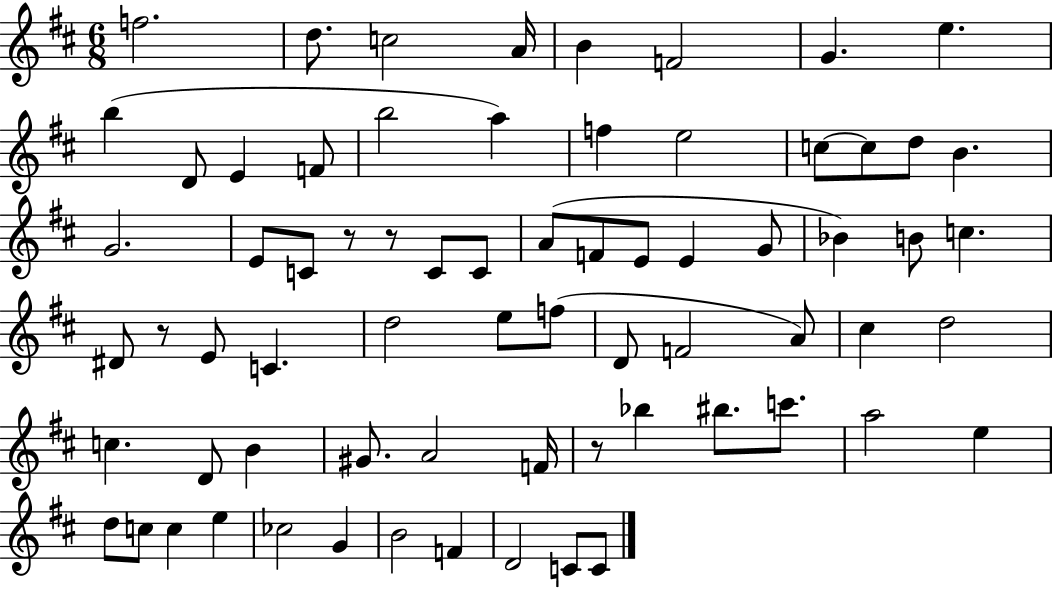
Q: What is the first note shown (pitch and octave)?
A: F5